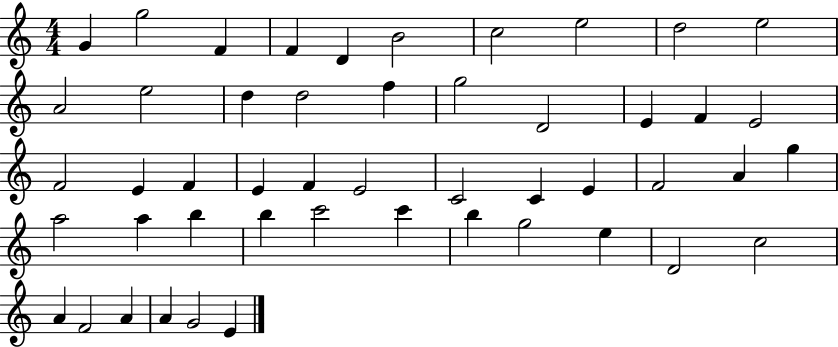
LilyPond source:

{
  \clef treble
  \numericTimeSignature
  \time 4/4
  \key c \major
  g'4 g''2 f'4 | f'4 d'4 b'2 | c''2 e''2 | d''2 e''2 | \break a'2 e''2 | d''4 d''2 f''4 | g''2 d'2 | e'4 f'4 e'2 | \break f'2 e'4 f'4 | e'4 f'4 e'2 | c'2 c'4 e'4 | f'2 a'4 g''4 | \break a''2 a''4 b''4 | b''4 c'''2 c'''4 | b''4 g''2 e''4 | d'2 c''2 | \break a'4 f'2 a'4 | a'4 g'2 e'4 | \bar "|."
}